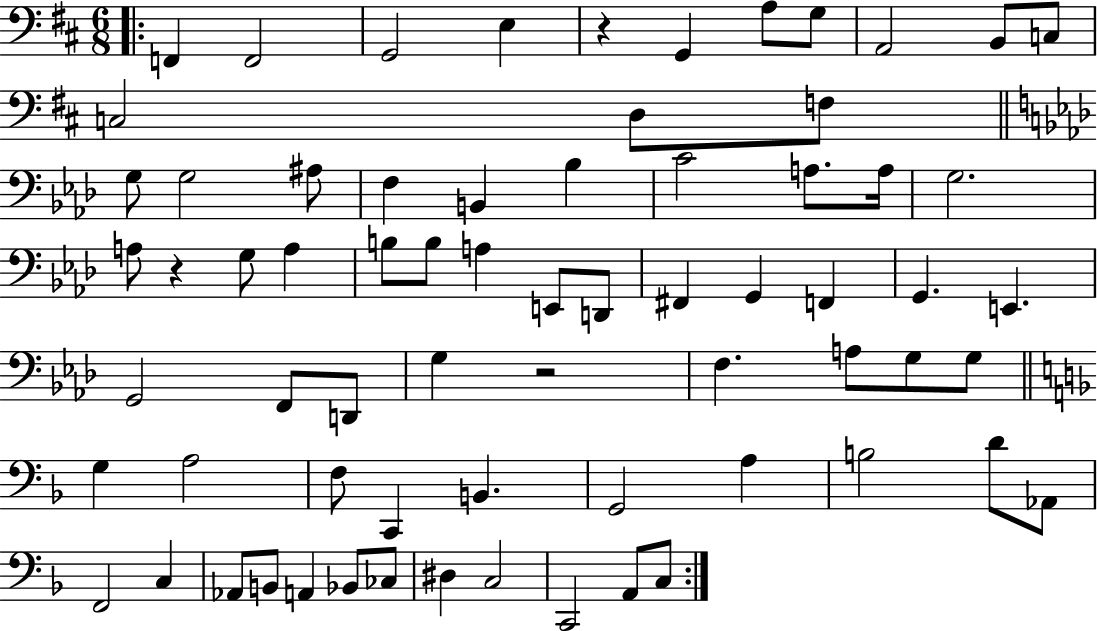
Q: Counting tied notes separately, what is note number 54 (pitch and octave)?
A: Ab2